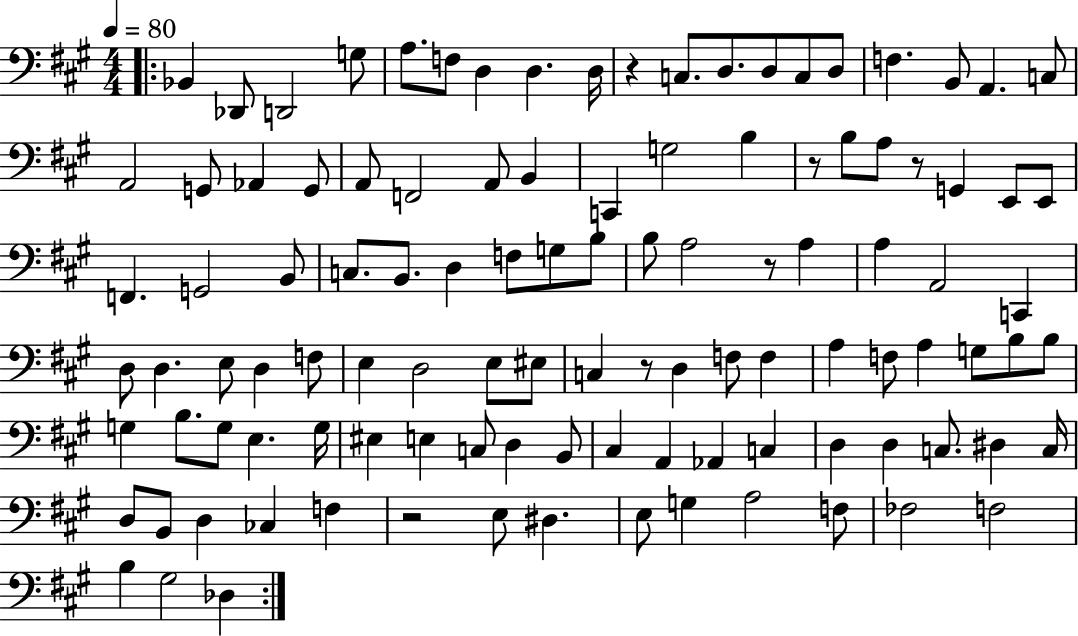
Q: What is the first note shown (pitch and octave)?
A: Bb2